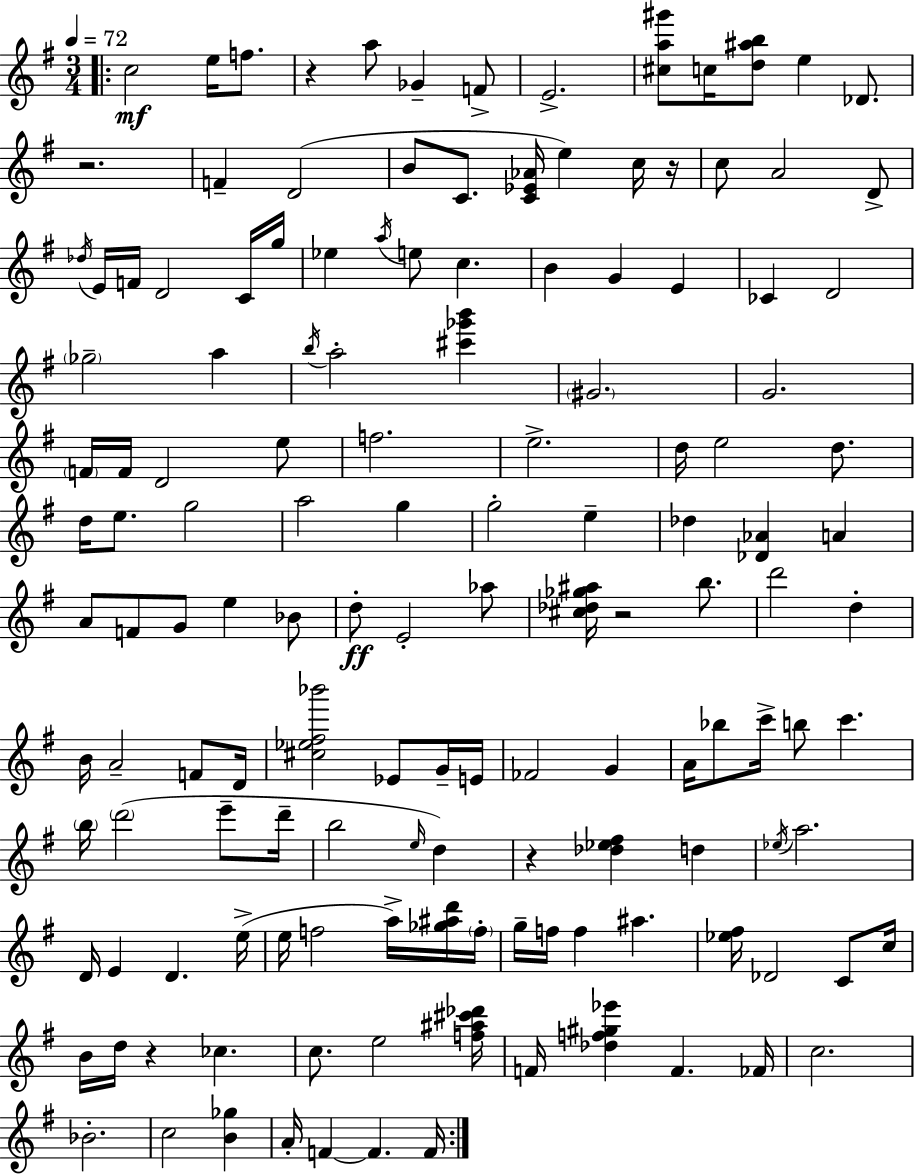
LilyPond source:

{
  \clef treble
  \numericTimeSignature
  \time 3/4
  \key e \minor
  \tempo 4 = 72
  \repeat volta 2 { \bar ".|:" c''2\mf e''16 f''8. | r4 a''8 ges'4-- f'8-> | e'2.-> | <cis'' a'' gis'''>8 c''16 <d'' ais'' b''>8 e''4 des'8. | \break r2. | f'4-- d'2( | b'8 c'8. <c' ees' aes'>16 e''4) c''16 r16 | c''8 a'2 d'8-> | \break \acciaccatura { des''16 } e'16 f'16 d'2 c'16 g''16 | ees''4 \acciaccatura { a''16 } e''8 c''4. | b'4 g'4 e'4 | ces'4 d'2 | \break \parenthesize ges''2-- a''4 | \acciaccatura { b''16 } a''2-. <cis''' ges''' b'''>4 | \parenthesize gis'2. | g'2. | \break \parenthesize f'16 f'16 d'2 e''8 | f''2. | e''2.-> | d''16 e''2 d''8. | \break d''16 e''8. g''2 | a''2 g''4 | g''2-. e''4-- | des''4 <des' aes'>4 a'4 | \break a'8 f'8 g'8 e''4 bes'8 | d''8-.\ff e'2-. aes''8 | <cis'' des'' ges'' ais''>16 r2 b''8. | d'''2 d''4-. | \break b'16 a'2-- f'8 d'16 | <cis'' ees'' fis'' bes'''>2 ees'8 g'16-- e'16 | fes'2 g'4 | a'16 bes''8 c'''16-> b''8 c'''4. | \break \parenthesize b''16 \parenthesize d'''2( e'''8-- d'''16-- | b''2 \grace { e''16 }) d''4 | r4 <des'' ees'' fis''>4 d''4 | \acciaccatura { ees''16 } a''2. | \break d'16 e'4 d'4. e''16->( | e''16 f''2 a''16->) <ges'' ais'' d'''>16 \parenthesize f''16-. | g''16-- f''16 f''4 ais''4. | <ees'' fis''>16 des'2 c'8 c''16 | \break b'16 d''16 r4 ces''4. | c''8. e''2 <f'' ais'' cis''' des'''>16 | f'16 <des'' f'' gis'' ees'''>4 f'4. fes'16 | c''2. | \break bes'2.-. | c''2 <b' ges''>4 | a'16-. f'4~ f'4. f'16 | }
}